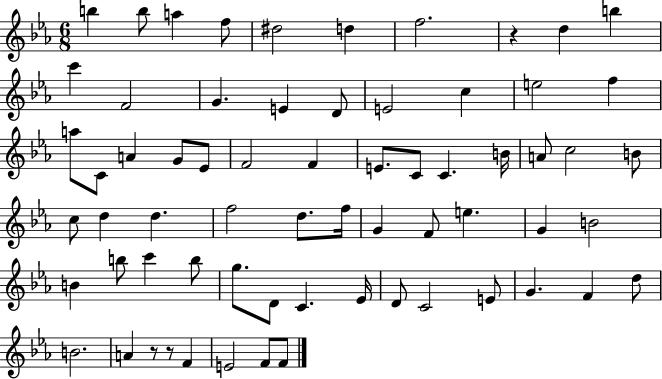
X:1
T:
M:6/8
L:1/8
K:Eb
=b2 =b =a2 f | ^d4 =d2 | f6 | z2 d2 =b2 |
c'2 F4 | G3 =E2 D | =E4 c2 | =e4 f2 |
=a C =A2 G E | F4 F2 | =E3/2 C C3 =B/2 | =A c4 =B |
c d2 d3 | f4 d3/2 f/2 | G2 F =e3 | G2 =B4 |
=B2 =b c'2 =b | g3/2 D C3 E/2 | D C4 =E | G3 F2 d |
=B6 | =A2 z z F2 | =E4 F F |]